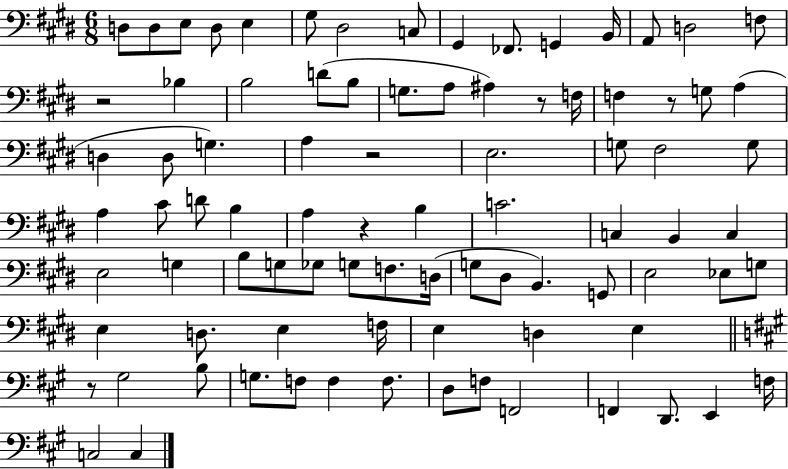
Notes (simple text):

D3/e D3/e E3/e D3/e E3/q G#3/e D#3/h C3/e G#2/q Fb2/e. G2/q B2/s A2/e D3/h F3/e R/h Bb3/q B3/h D4/e B3/e G3/e. A3/e A#3/q R/e F3/s F3/q R/e G3/e A3/q D3/q D3/e G3/q. A3/q R/h E3/h. G3/e F#3/h G3/e A3/q C#4/e D4/e B3/q A3/q R/q B3/q C4/h. C3/q B2/q C3/q E3/h G3/q B3/e G3/e Gb3/e G3/e F3/e. D3/s G3/e D#3/e B2/q. G2/e E3/h Eb3/e G3/e E3/q D3/e. E3/q F3/s E3/q D3/q E3/q R/e G#3/h B3/e G3/e. F3/e F3/q F3/e. D3/e F3/e F2/h F2/q D2/e. E2/q F3/s C3/h C3/q